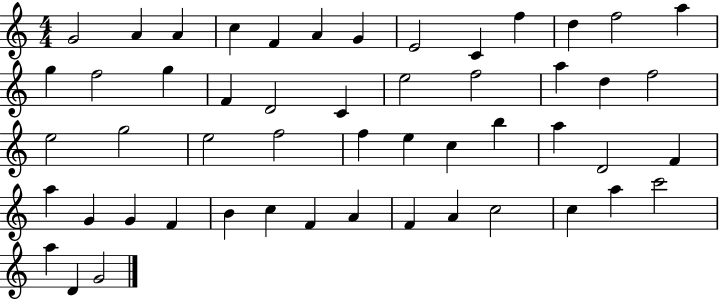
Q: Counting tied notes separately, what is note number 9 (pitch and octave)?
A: C4